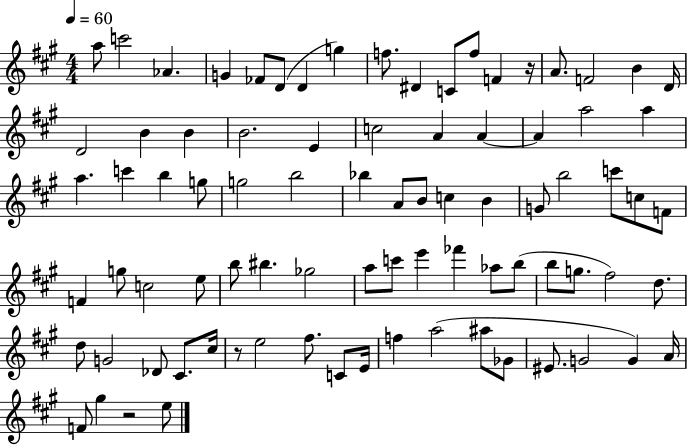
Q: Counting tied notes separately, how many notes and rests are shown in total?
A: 84